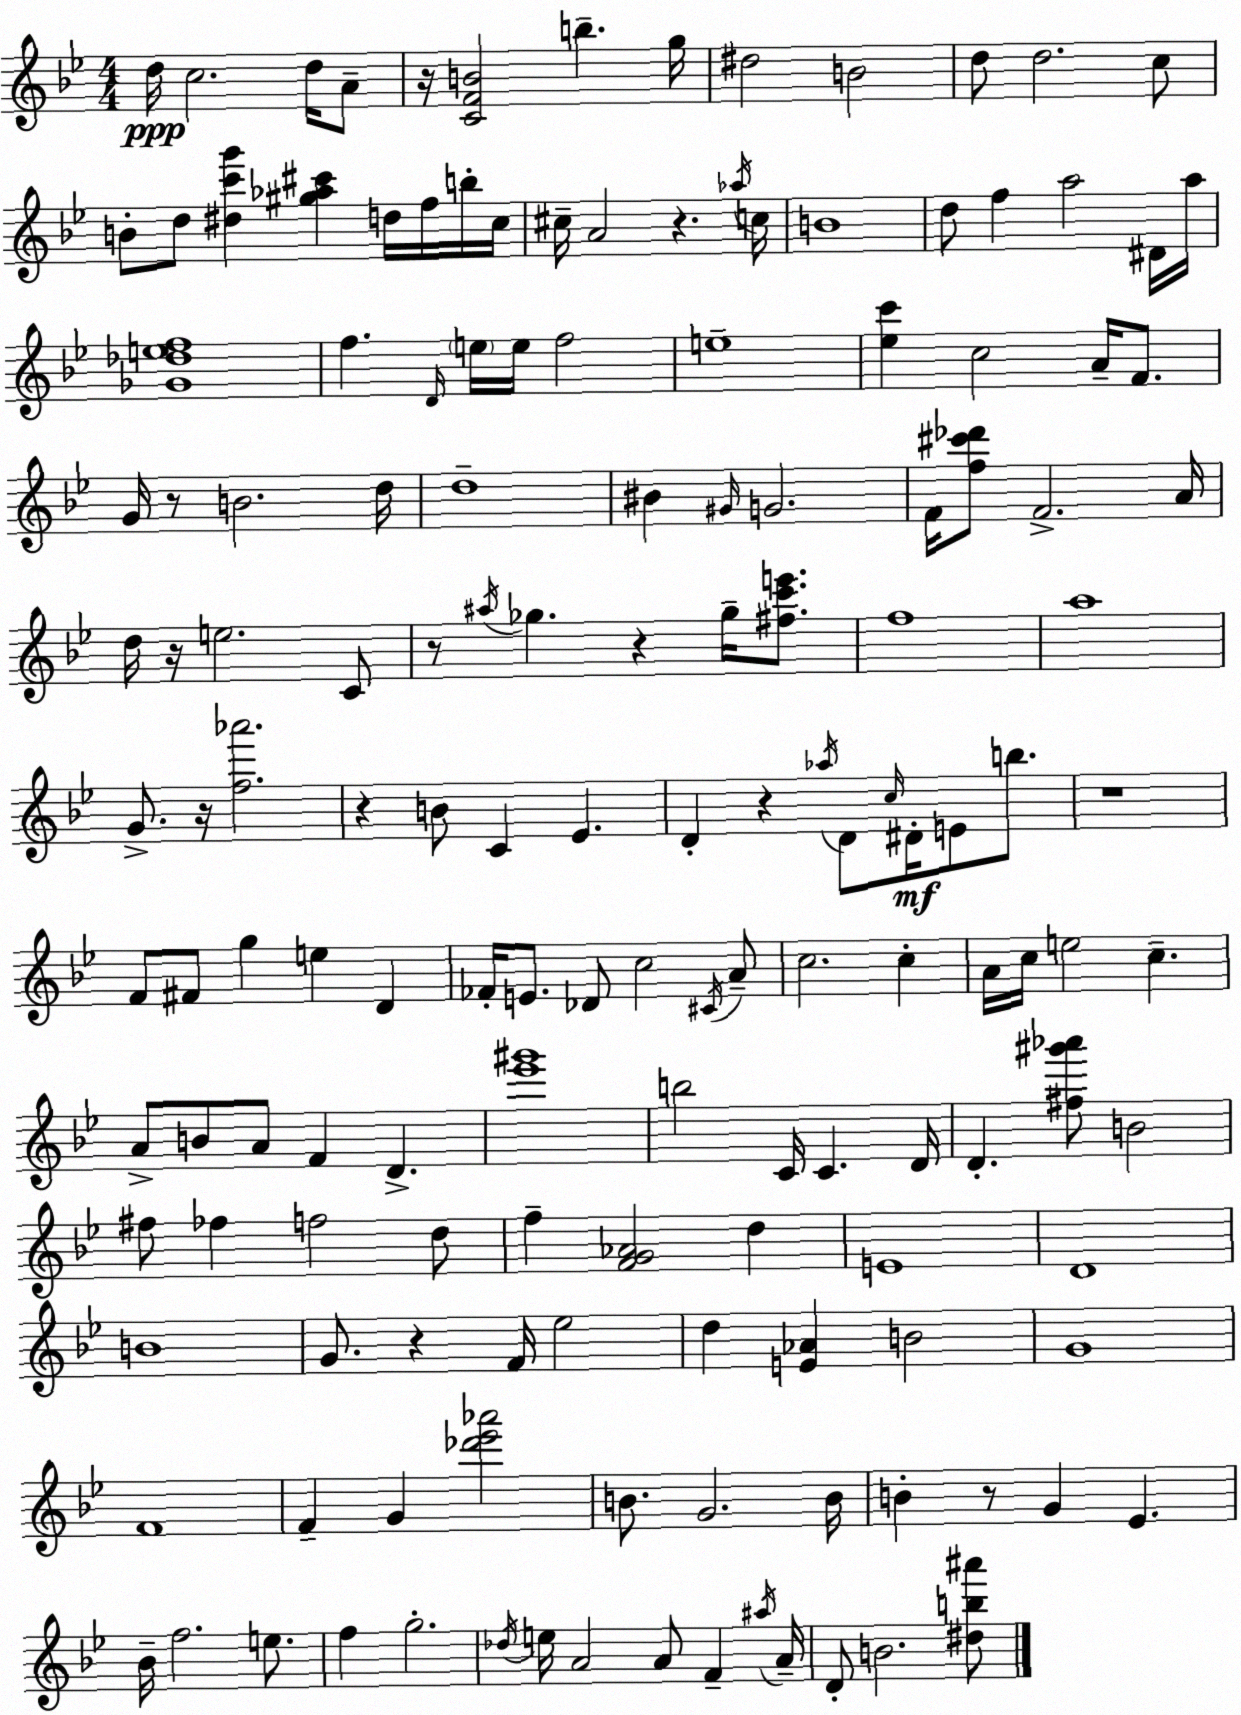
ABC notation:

X:1
T:
M:4/4
L:1/8
K:Gm
!ppp!d/2 c6 d/2 !tenuto!A | z/2 [CF=B]4 !tenuto!=b3 g/2 | ^d4 =B4 | d d6 c |
.=B d [^dc'g']2 [^g_a^c']2 =d/2 f/2 .=b/2 =c/2 | !tenuto!^c/2 A4 z3 {/_a/2} =c/2 | =B8 | d f2 a4 ^D/2 a/2 |
[_G_d=ef]8 | f3 {D/2} =e/2 =e/2 f4 | !tenuto!=e8 | [ec']2 c4 !tenuto!A/2 F3/2 |
G/2 z =B6 d/2 | !tenuto!d8 | ^B2 {^G/2} =G6 | F/2 [f^c'_d'] !accent!F6 A/2 |
d/2 z/2 =e6 C | z {/^a/2} _g3 z2 !tenuto!_g/2 [^fc'=e']3/2 | f8 | a8 |
!accent!G3/2 z/2 [f_a']6 | z2 =B C2 E3 | .D2 z2 {/_a/2} D {c/2} !mf!.^D/2 =E =b3/2 | z8 |
F ^F g2 =e2 D2 | ._F/2 =E3/2 _D c4 {/^C/2} !tenuto!A | c6 .c2 | A/2 c/2 =e4 !tenuto!c3 |
!accent!A =B A F2 !accent!D3 | [e'^g']8 | =b4 C/2 C3 D/2 | .D3 [^f^g'_a'] =B4 |
^f _f2 =f4 d | !tenuto!f2 [FG_A]4 d2 | =E8 | D8 |
=B8 | G3/2 z2 F/2 e4 | d2 [=E_A]2 =B4 | G8 |
F8 | !tenuto!F2 G2 [_d'e'_a']4 | =B3/2 G6 =B/2 | .=B2 z G2 E3 |
!tenuto!B/2 f6 =e3/2 | f2 .g6 | {/_d/2} =e/2 A4 A !tenuto!F2 {/^a/2} !tenuto!=A/2 | .D =B6 [^d=b^a'] |]